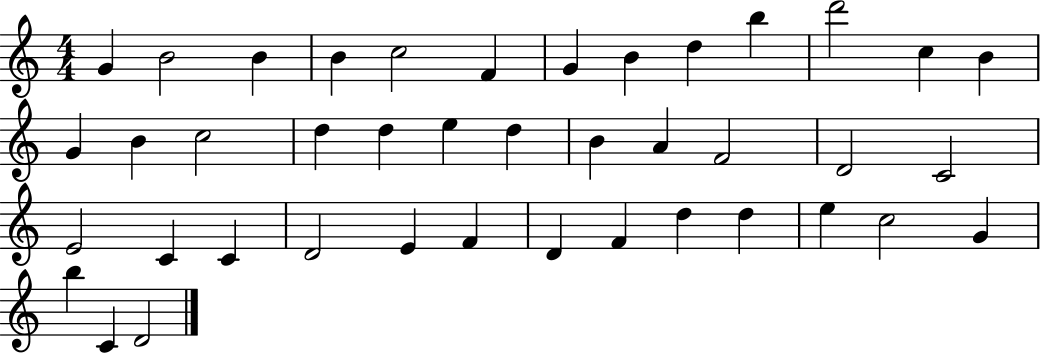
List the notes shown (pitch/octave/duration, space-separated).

G4/q B4/h B4/q B4/q C5/h F4/q G4/q B4/q D5/q B5/q D6/h C5/q B4/q G4/q B4/q C5/h D5/q D5/q E5/q D5/q B4/q A4/q F4/h D4/h C4/h E4/h C4/q C4/q D4/h E4/q F4/q D4/q F4/q D5/q D5/q E5/q C5/h G4/q B5/q C4/q D4/h